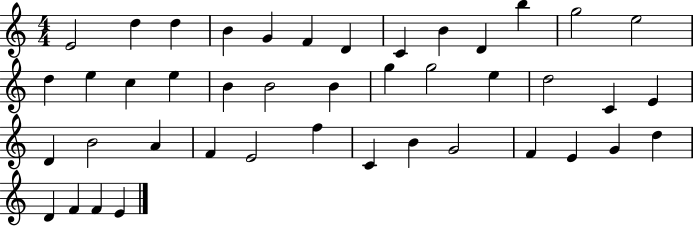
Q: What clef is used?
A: treble